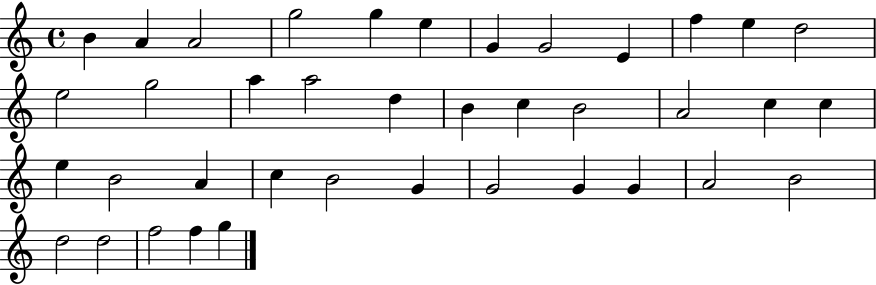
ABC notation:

X:1
T:
M:C
L:1/8
K:C
B2 A2 A4 | g4 g2 e2 | G2 G4 E2 | f2 e2 d4 |
e4 g4 | a2 a4 d2 | B2 c2 B4 | A4 c2 c2 |
e2 B4 A2 | c2 B4 G2 | G4 G2 G2 | A4 B4 |
d4 d4 | f4 f2 g2 |]